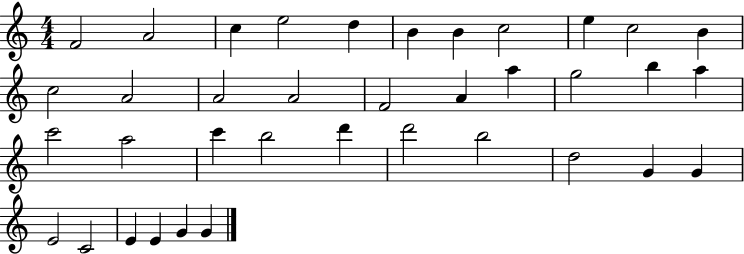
{
  \clef treble
  \numericTimeSignature
  \time 4/4
  \key c \major
  f'2 a'2 | c''4 e''2 d''4 | b'4 b'4 c''2 | e''4 c''2 b'4 | \break c''2 a'2 | a'2 a'2 | f'2 a'4 a''4 | g''2 b''4 a''4 | \break c'''2 a''2 | c'''4 b''2 d'''4 | d'''2 b''2 | d''2 g'4 g'4 | \break e'2 c'2 | e'4 e'4 g'4 g'4 | \bar "|."
}